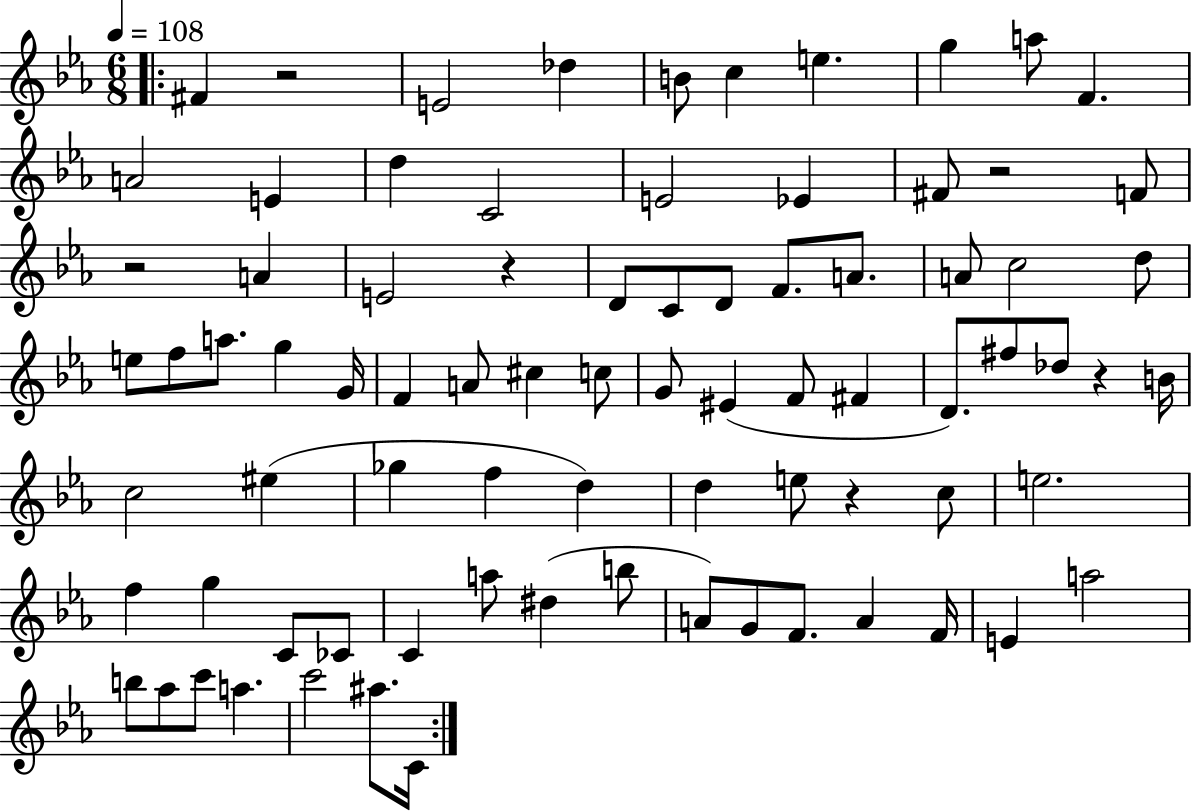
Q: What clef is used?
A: treble